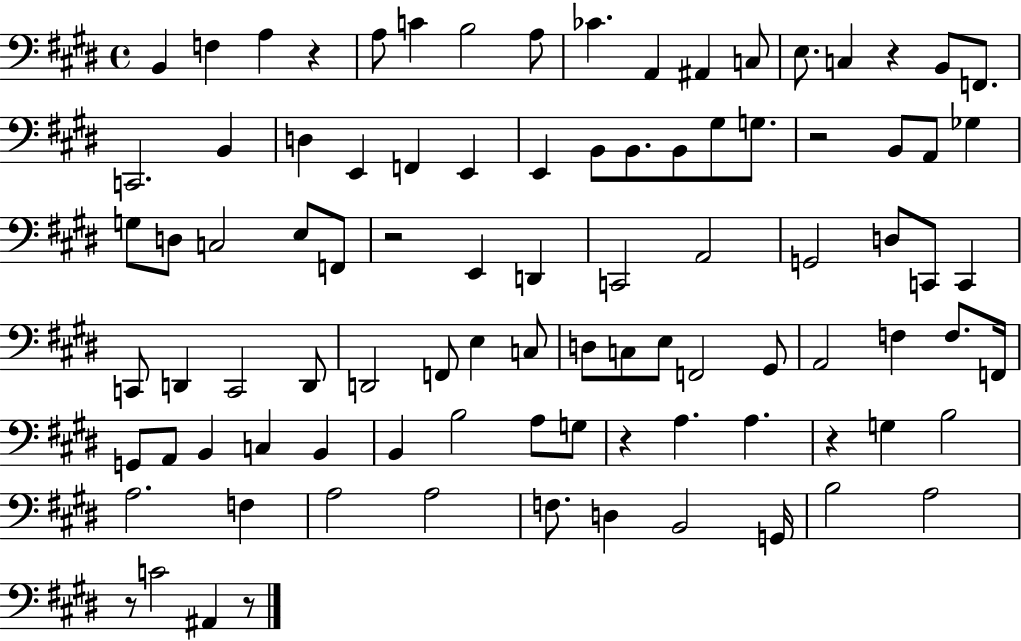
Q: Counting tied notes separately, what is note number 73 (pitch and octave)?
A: B3